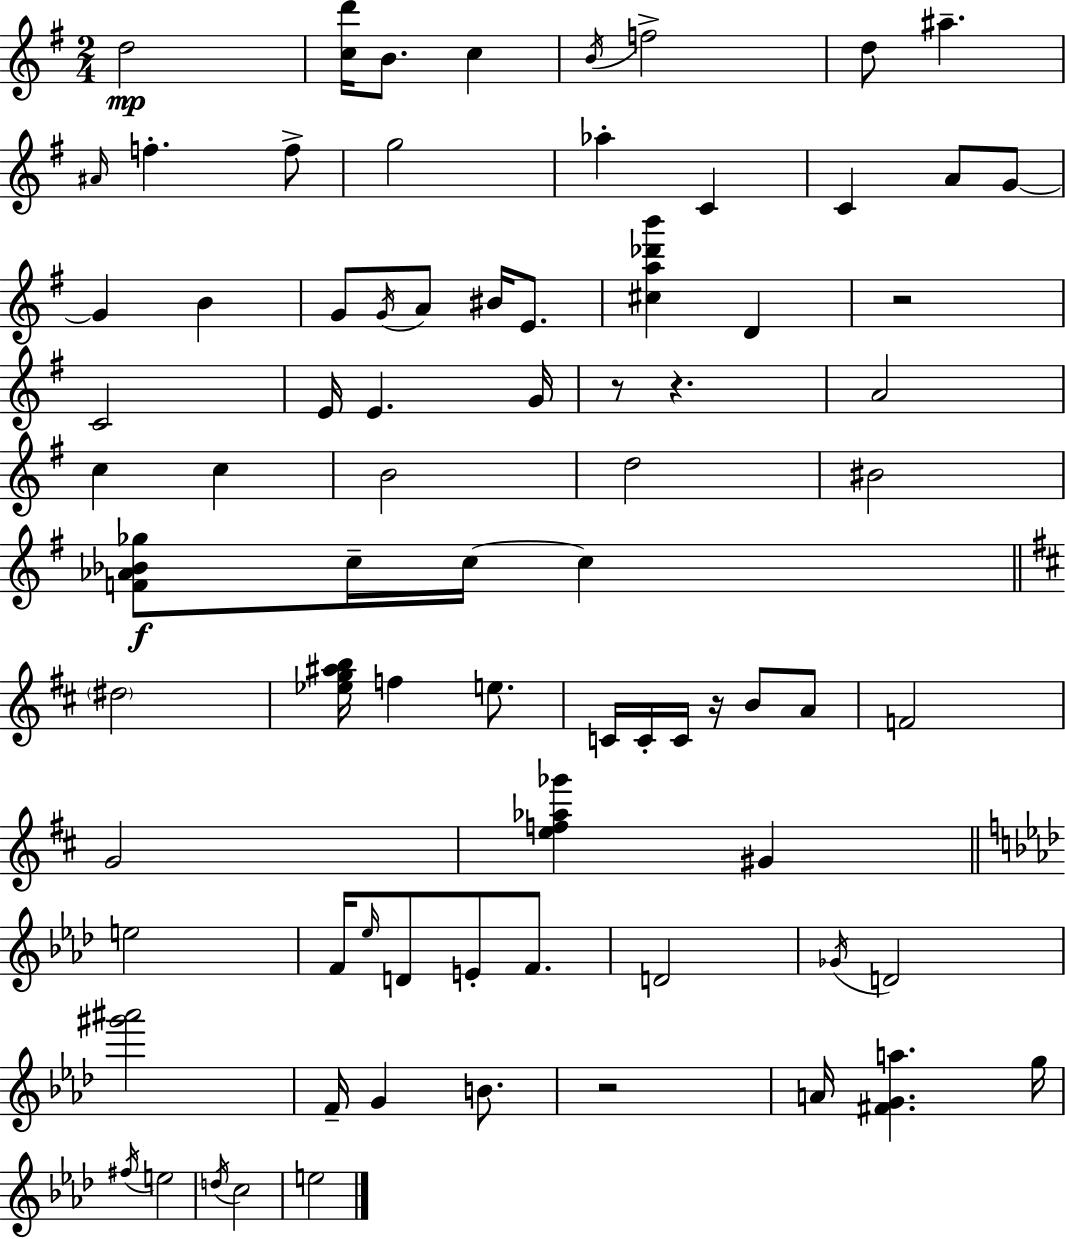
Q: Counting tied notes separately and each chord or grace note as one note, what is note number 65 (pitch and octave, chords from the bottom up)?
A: G4